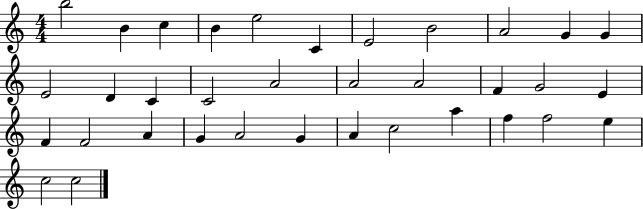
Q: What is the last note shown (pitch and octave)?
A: C5